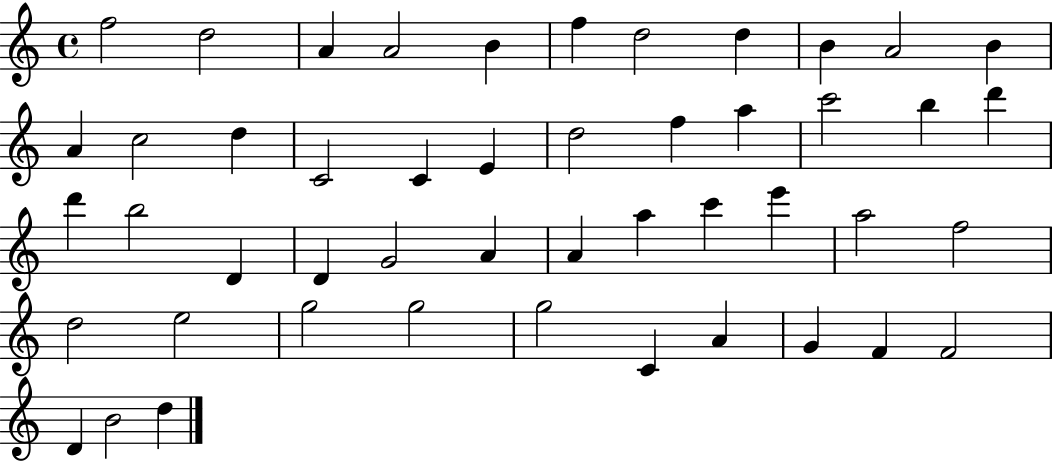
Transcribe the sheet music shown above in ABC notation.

X:1
T:
M:C
L:1/8
K:C
f4 d4 | A2 A4 B2 | f2 d4 d2 | B2 A4 B2 |
A2 c4 d2 | C4 C2 E2 | d4 f2 a2 | c'4 b2 d'2 |
d'2 b4 D2 | D2 G4 A2 | A2 a2 c'2 e'2 | a4 f4 |
d4 e4 | g4 g4 | g4 C2 A2 | G2 F2 F4 |
D2 B4 d2 |]